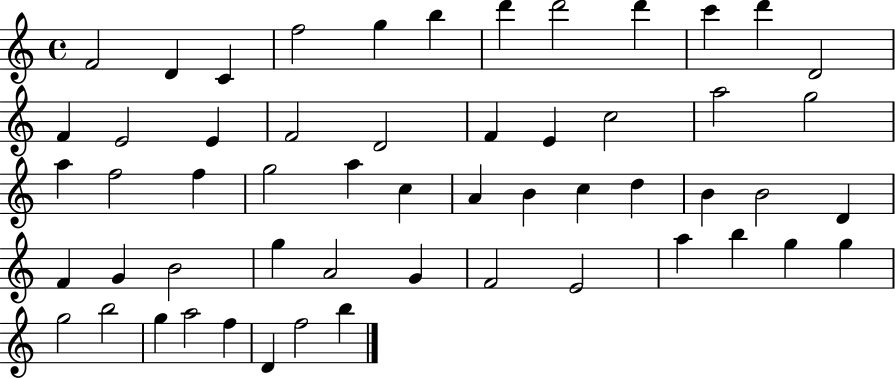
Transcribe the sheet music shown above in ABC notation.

X:1
T:
M:C
L:1/8
K:C
F4 D2 C2 | f4 g2 b2 | d'2 d'4 d'2 | c'2 d'2 D4 |
F2 E4 E2 | F4 D4 | F2 E2 c4 | a4 g4 |
a2 f4 f2 | g4 a2 c2 | A2 B2 c2 d2 | B2 B4 D2 |
F2 G2 B4 | g2 A4 G2 | F4 E4 | a2 b2 g2 g2 |
g4 b4 | g2 a4 f2 | D2 f4 b2 |]